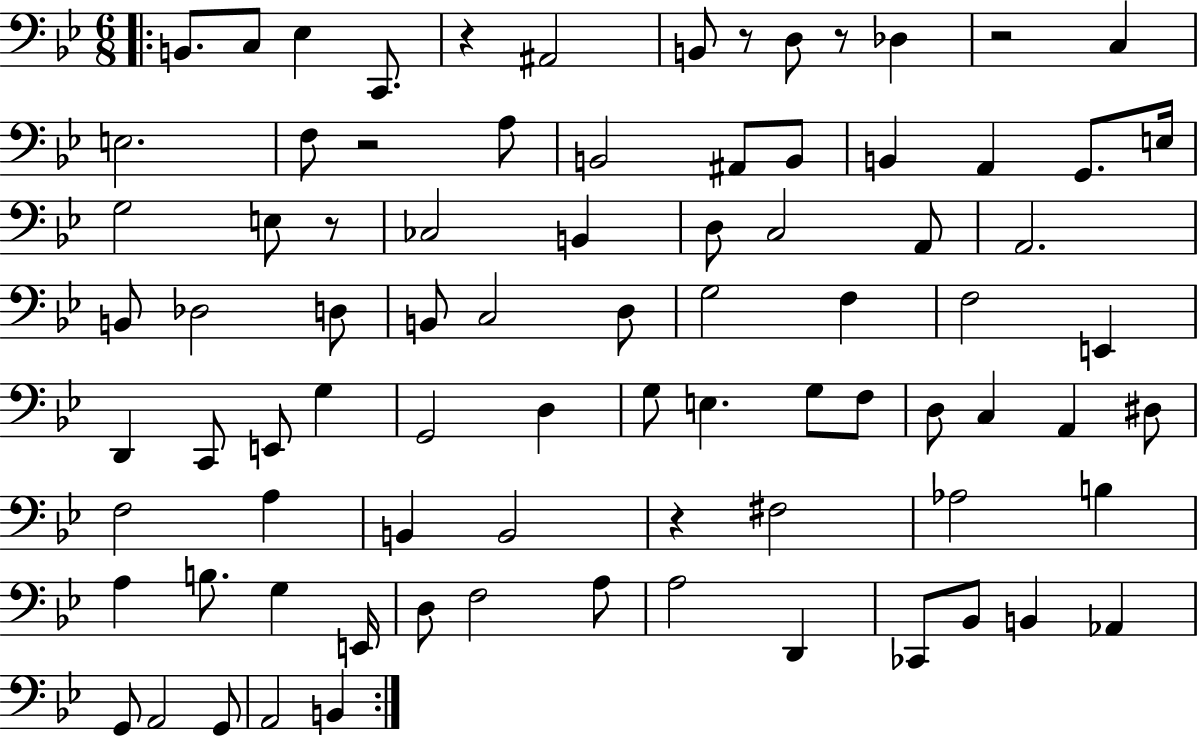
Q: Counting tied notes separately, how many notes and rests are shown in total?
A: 83